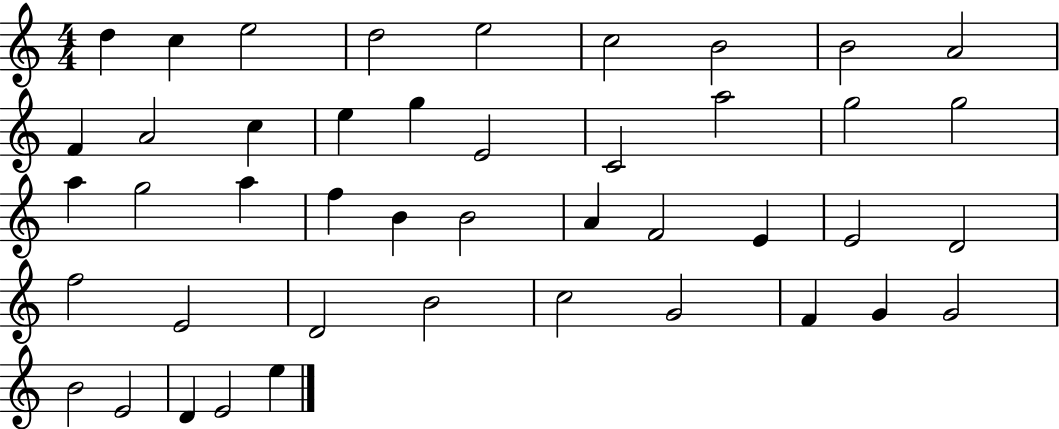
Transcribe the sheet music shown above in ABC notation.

X:1
T:
M:4/4
L:1/8
K:C
d2 c2 e4 | d4 e4 | c4 B4 | B4 A4 |
F2 A4 c2 | e2 g2 E4 | C4 a4 | g4 g4 |
a2 g4 a2 | f2 B2 B4 | A2 F4 E2 | E4 D4 |
f4 E4 | D4 B4 | c4 G4 | F2 G2 G4 |
B4 E4 | D2 E4 e2 |]